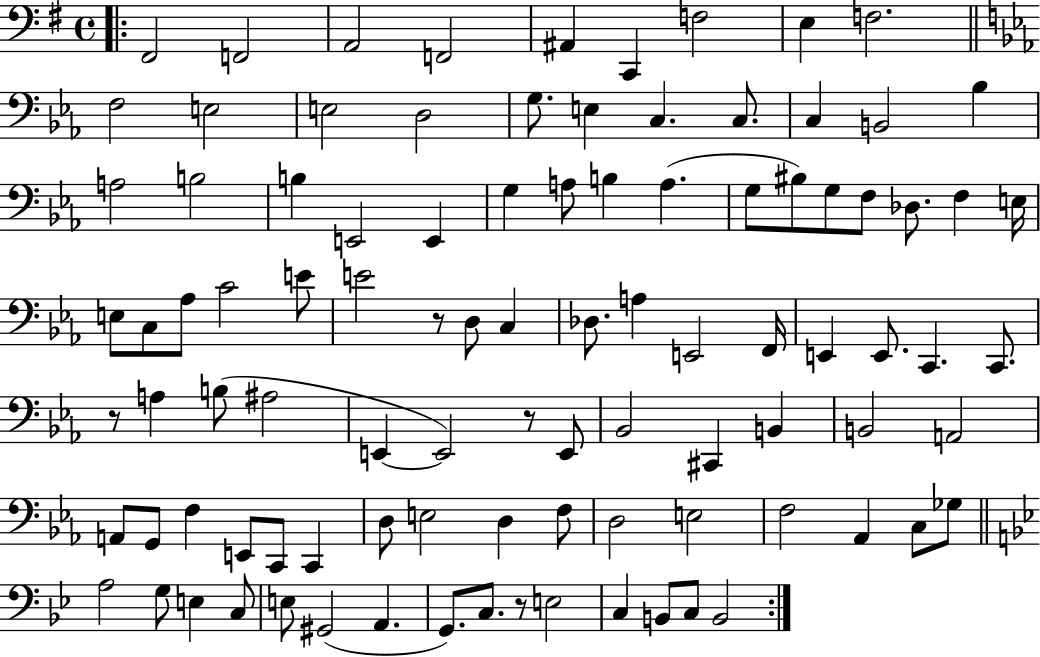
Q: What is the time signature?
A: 4/4